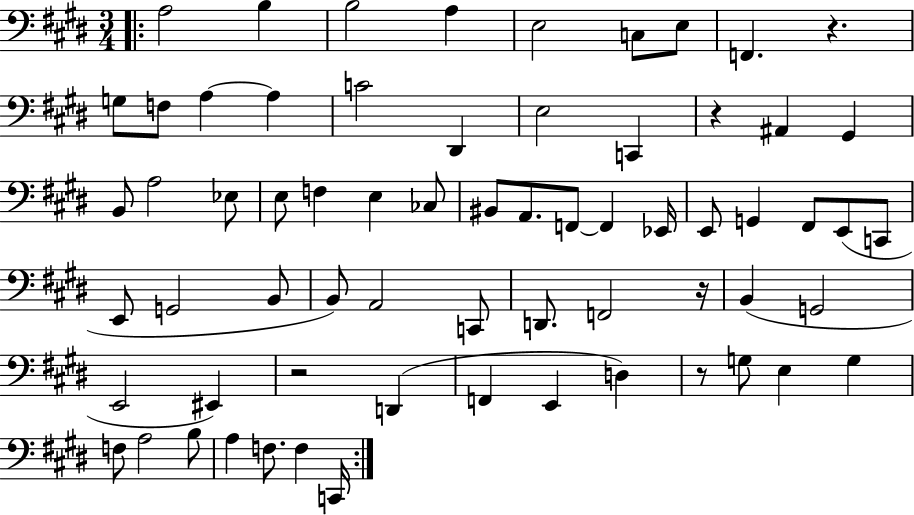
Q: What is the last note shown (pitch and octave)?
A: C2